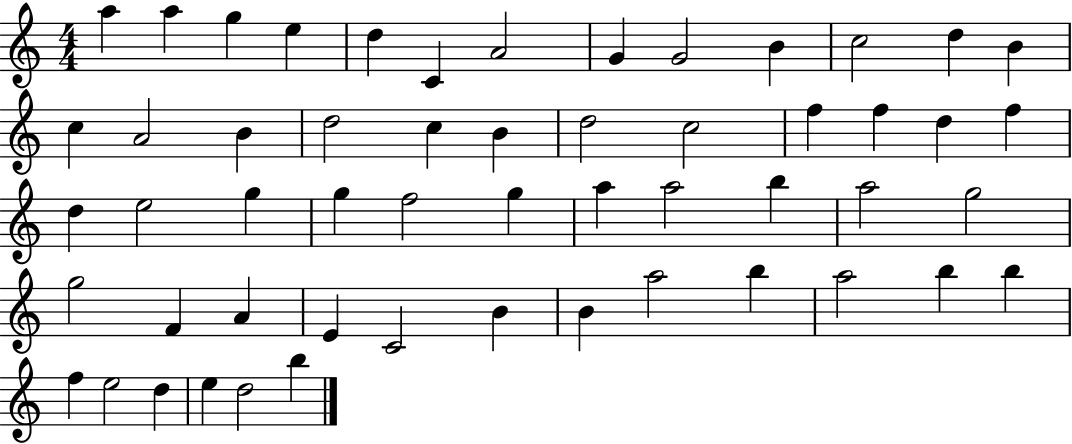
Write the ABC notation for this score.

X:1
T:
M:4/4
L:1/8
K:C
a2 a2 g2 e2 | d2 C2 A4 | G2 G4 B2 | c4 d2 B2 |
c2 A4 B2 | d4 c2 B2 | d4 c4 | f2 f2 d2 f2 |
d2 e4 g2 | g2 f4 g2 | a2 a4 b2 | a4 g4 |
g4 F2 A2 | E2 C4 B2 | B2 a4 b2 | a4 b2 b2 |
f2 e4 d2 | e2 d4 b2 |]